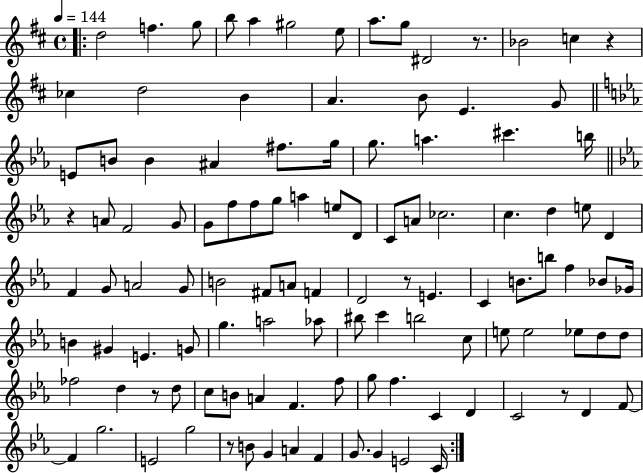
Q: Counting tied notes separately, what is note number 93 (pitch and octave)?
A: F4